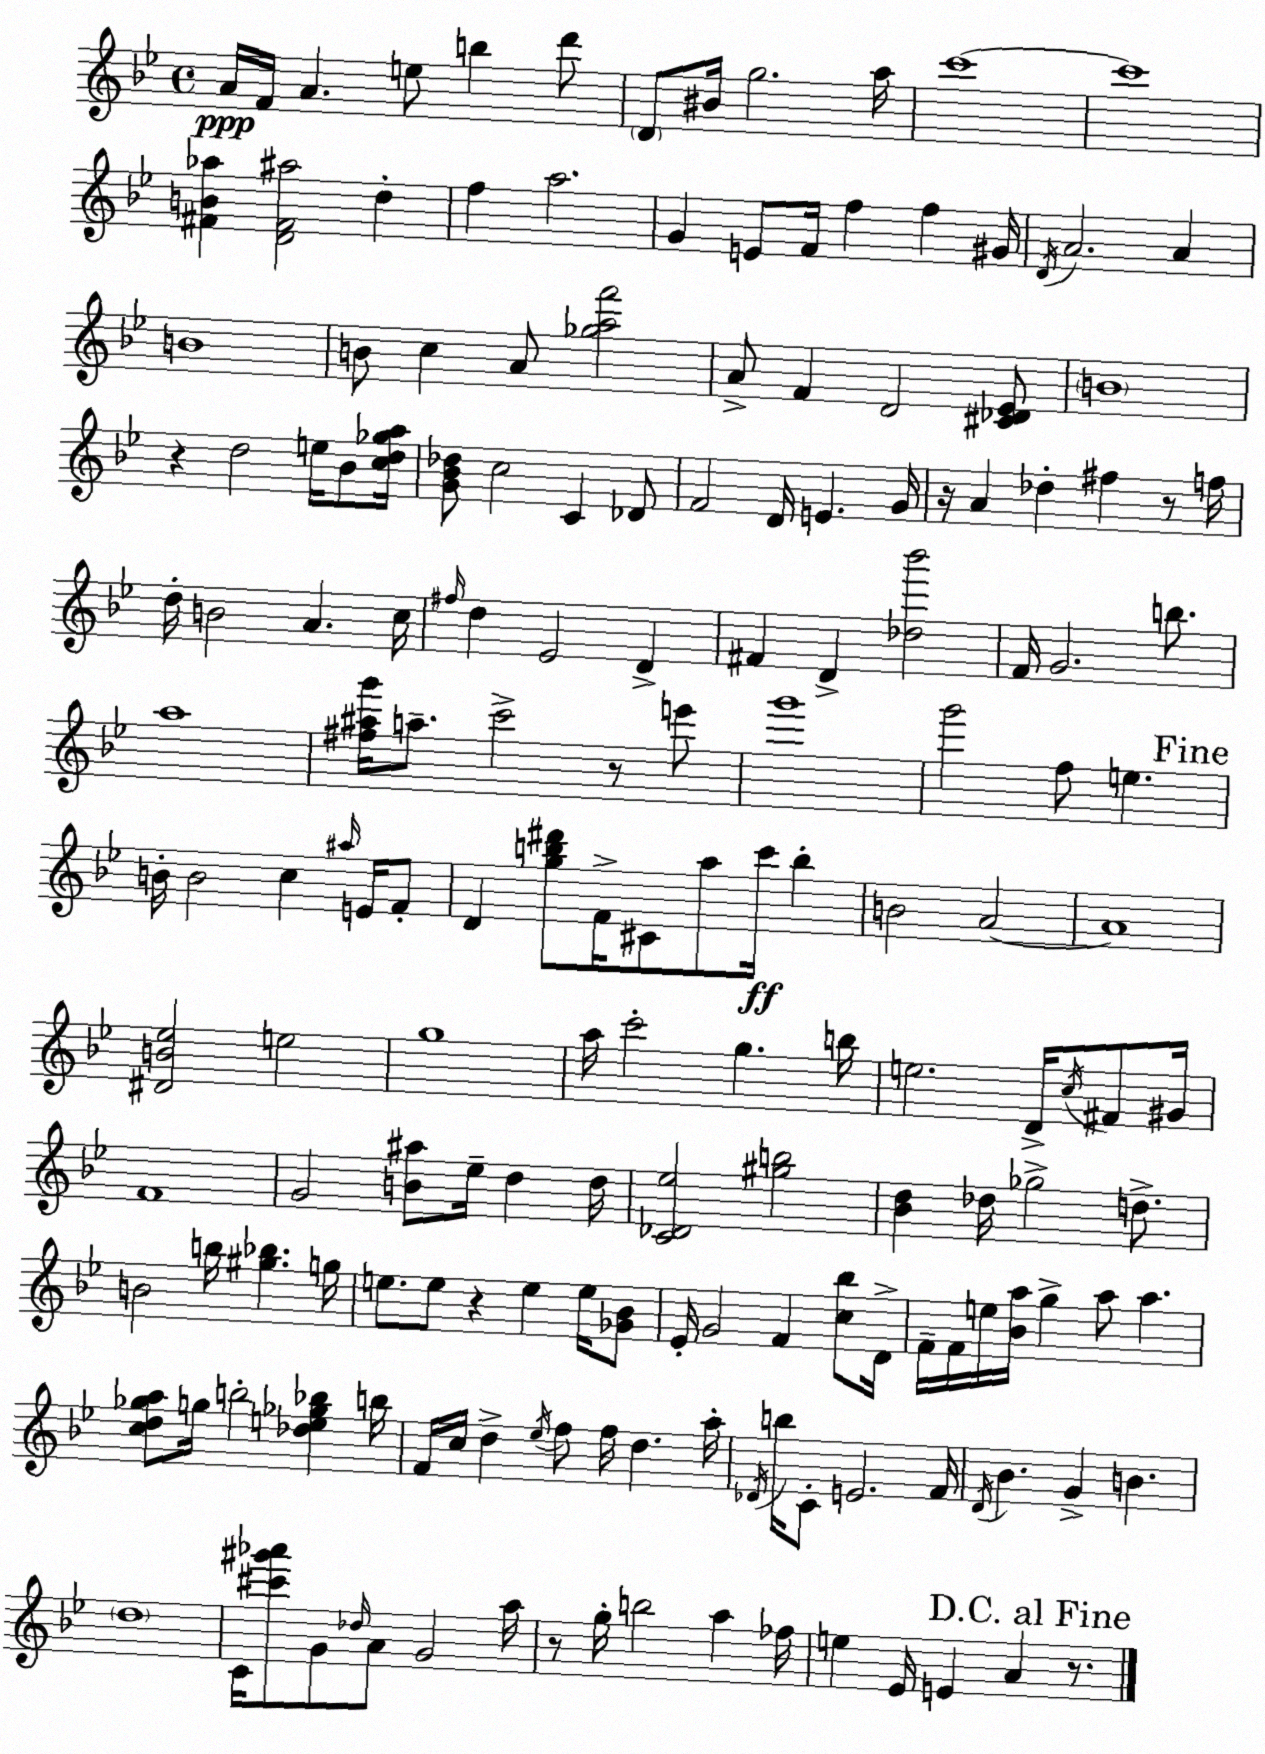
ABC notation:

X:1
T:
M:C
L:1/8
K:Gm
!ppp!A/2 F/2 A3 =e =b2 d' | D ^B/2 g6 a/2 | c'8- | c'8 |
[^F=B_a]2 [D^F^a]4 .d2 | f2 a6 | G2 =E F/2 f2 f2 ^G/2 | {/D/2} A6 A2 |
=B8 | =B c2 A [_gaf']4 | !accent!A F2 D4 [^C_DE] | =B8 |
z2 d4 =e/2 B [cd_ga]/2 | [GB_d] c4 C2 _D | F4 D/2 =E3 G/2 | z/2 A2 ._d2 ^f2 z =f/2 |
.d/2 =B4 A3 c/2 | {^f/2} d2 E4 !accent!D2 | ^F2 !accent!D2 [_db']4 | F/2 G6 =b3/2 |
a8 | [^f^ag']/2 !tenuto!=a3/2 !accent!c'4 z =e' | g'8 | g'4 f =e3 "^Fine"|
.=B/2 =B4 c2 {^a/2} =E/2 .F | D2 [g=b^d'] !accent!F/2 ^C a !ff!=c'/2 .=b2 | =B4 A4- | A8 |
[^D=Be]4 =e4 | g8 | a/2 .c'4 g3 =b/2 | =e6 !accent!D/2 {/c/2} ^F ^G/2 |
F8 | G4 [=B^a] !tenuto!e/2 d2 d/2 | [C_De]4 [^g=b]4 | [Bd]2 _d/2 !accent!_g4 !accent!=d3/2 |
=B4 =b/2 [^g_b]3 =g/2 | =e3/2 =e z2 =e2 =e/2 [_GB] | .E/2 G4 F2 [cb] !accent!D/2 | !tenuto!F/2 F/2 =e/2 [Ba]/2 !accent!g2 a a3 |
[cd_ga] =g/2 .=b4 [_d=e_g_b]2 =b/2 | F/2 c/2 !accent!d2 {/e/2} f f/2 d3 .a/2 | {/_D/2} =b/2 .C =E6 F/2 | {/D/2} B3 !accent!G2 =B3 |
d8 | C/2 [^c'^g'_a'] =G {_d/2} =A =G4 =a/2 | z .g/2 =b4 a2 _f/2 | =e2 _E/2 =E2 A2 z3/2 "^D.C. al Fine"|]